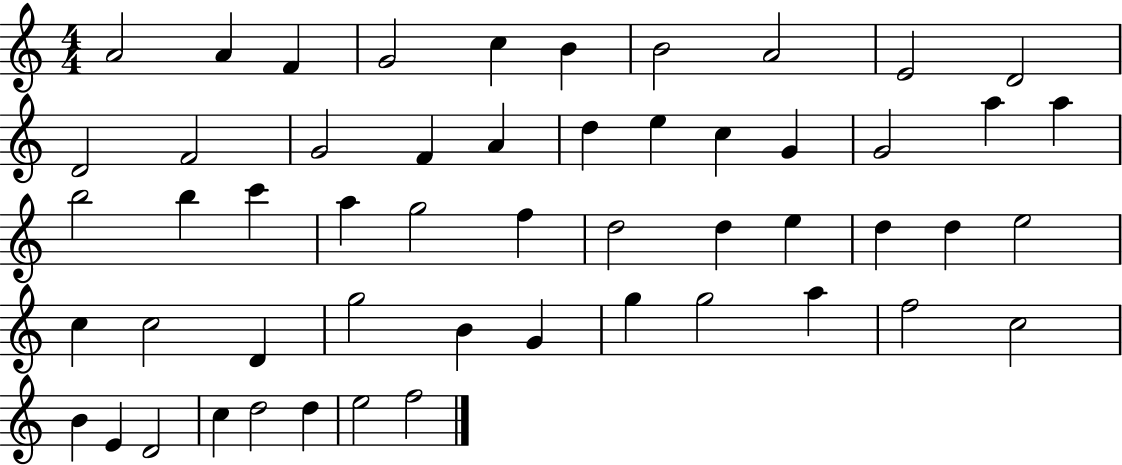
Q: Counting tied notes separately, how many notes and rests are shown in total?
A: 53